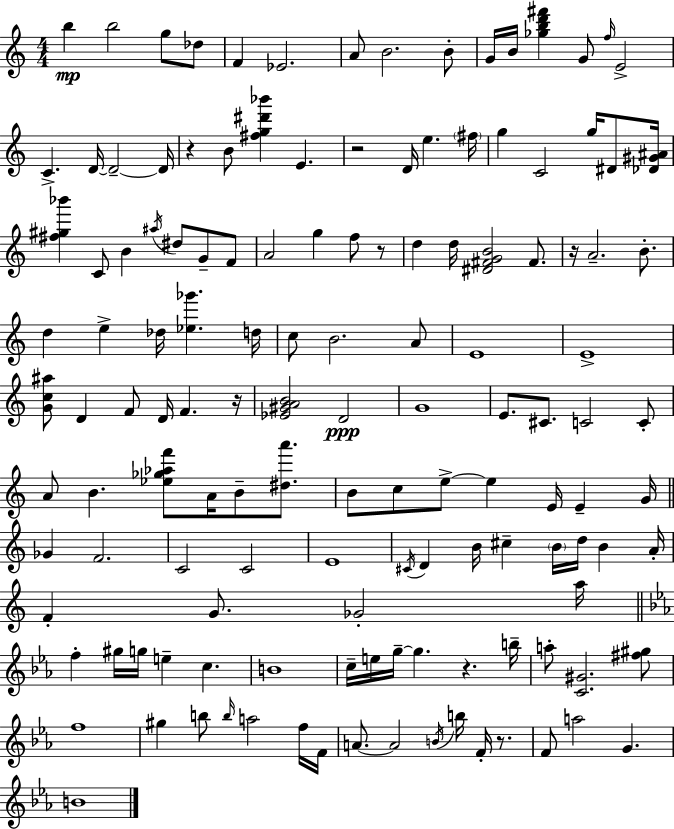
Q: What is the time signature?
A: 4/4